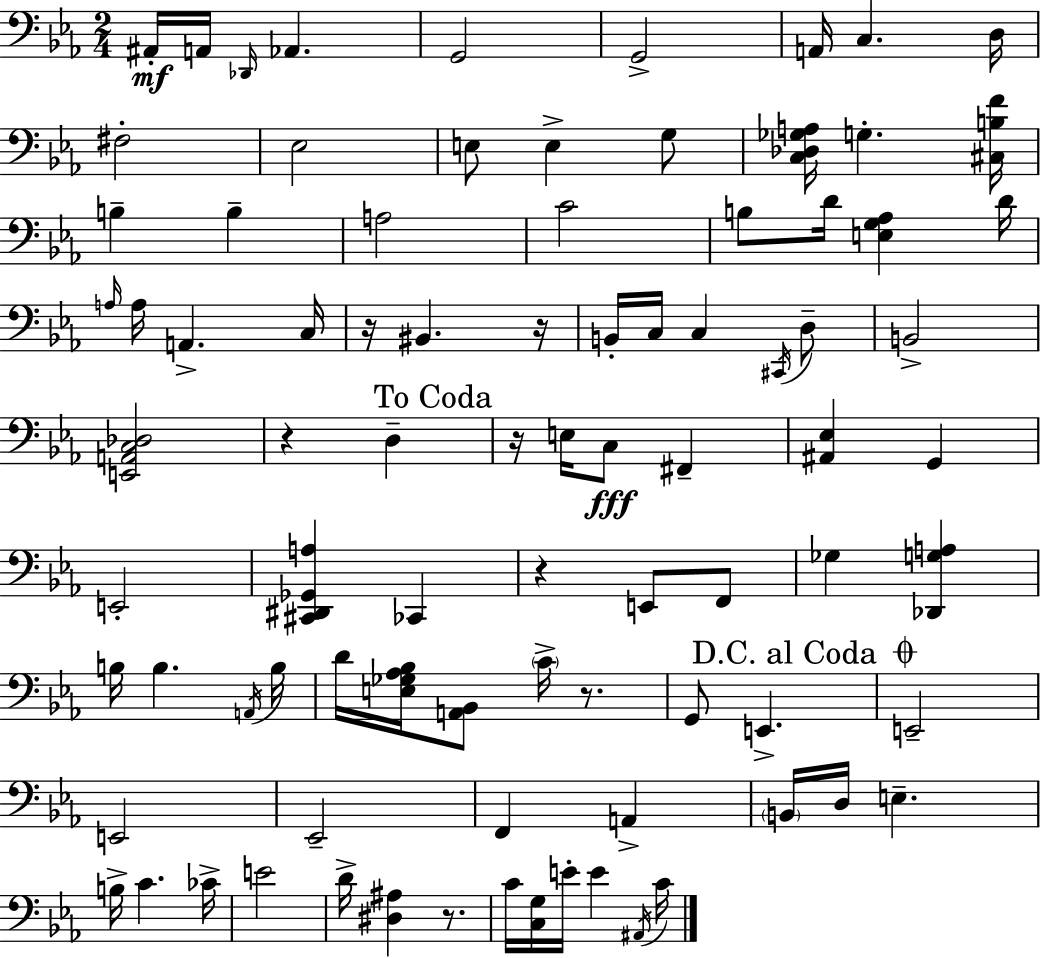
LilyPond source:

{
  \clef bass
  \numericTimeSignature
  \time 2/4
  \key c \minor
  ais,16-.\mf a,16 \grace { des,16 } aes,4. | g,2 | g,2-> | a,16 c4. d16 | \break fis2-. | ees2 | e8 e4-> g8 | <c des ges a>16 g4.-. <cis b f'>16 | \break b4-- b4-- | a2 | c'2 | b8 d'16 <e g aes>4 d'16 | \break \grace { a16 } a16 a,4.-> c16 | r16 bis,4. r16 | b,16-. c16 c4 \acciaccatura { cis,16 } d8-- | b,2-> | \break <e, a, c des>2 | r4 d4-- | \once \override Score.RehearsalMark.break-visibility = #begin-of-line-invisible \once \override Score.RehearsalMark.self-alignment-X = #RIGHT \mark "To Coda" r16 e16 c8\fff fis,4-- | <ais, ees>4 g,4 | \break e,2-. | <cis, dis, ges, a>4 ces,4 | r4 e,8 f,8 | ges4 <des, g a>4 | \break b16 b4. \acciaccatura { a,16 } b16 | d'16 <e ges aes bes>16 <a, bes,>8 \parenthesize c'16-> r8. | g,8 e,4.-> | \once \override Score.RehearsalMark.break-visibility = #begin-of-line-invisible \once \override Score.RehearsalMark.self-alignment-X = #RIGHT \mark "D.C. al Coda" <>^\markup { \musicglyph "scripts.coda" } e,2-- | \break e,2 | ees,2-- | f,4 a,4-> | \parenthesize b,16 d16 e4.-- | \break b16-> c'4. ces'16-> | e'2 | d'16-> <dis ais>4 r8. | c'16 <c g>16 e'16-. e'4 \acciaccatura { ais,16 } c'16 | \break \bar "|."
}